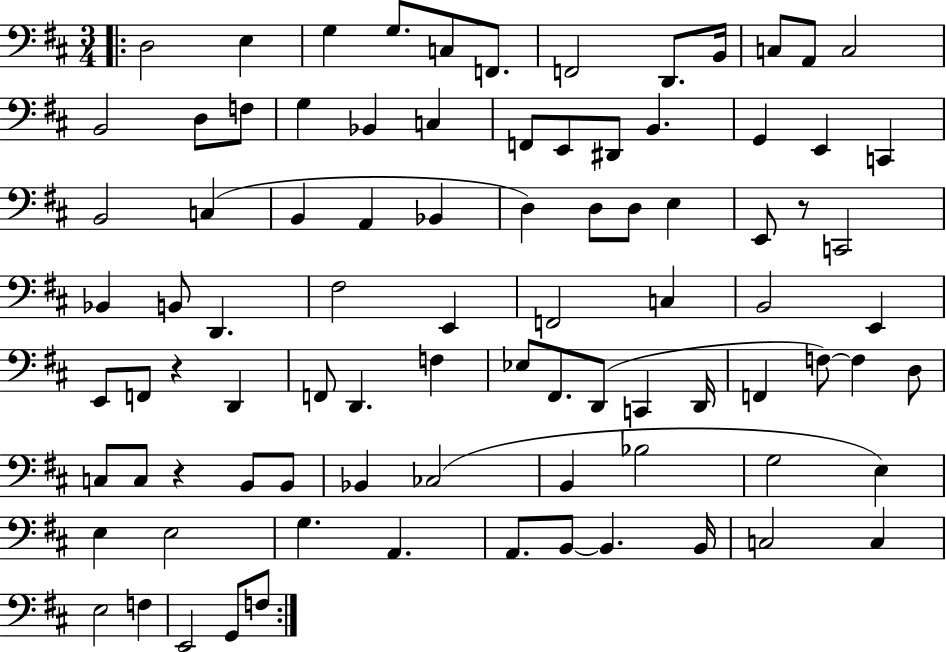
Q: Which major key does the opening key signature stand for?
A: D major